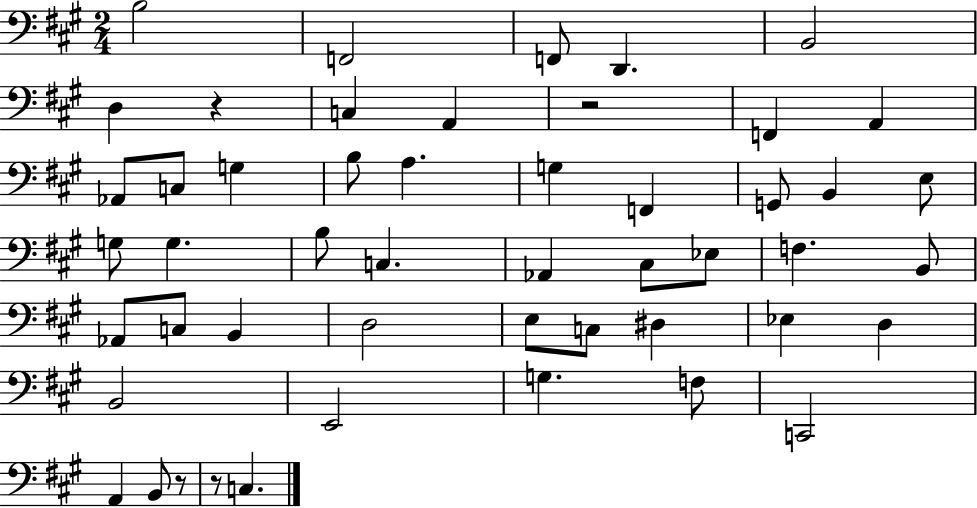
B3/h F2/h F2/e D2/q. B2/h D3/q R/q C3/q A2/q R/h F2/q A2/q Ab2/e C3/e G3/q B3/e A3/q. G3/q F2/q G2/e B2/q E3/e G3/e G3/q. B3/e C3/q. Ab2/q C#3/e Eb3/e F3/q. B2/e Ab2/e C3/e B2/q D3/h E3/e C3/e D#3/q Eb3/q D3/q B2/h E2/h G3/q. F3/e C2/h A2/q B2/e R/e R/e C3/q.